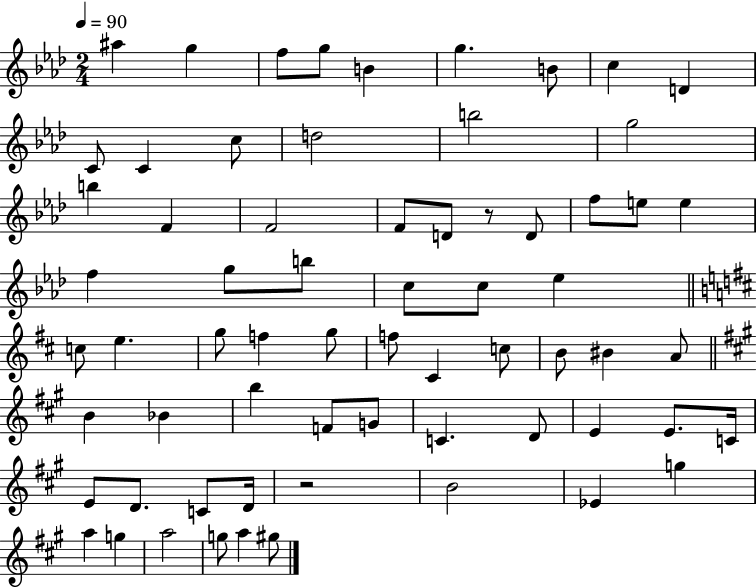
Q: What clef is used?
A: treble